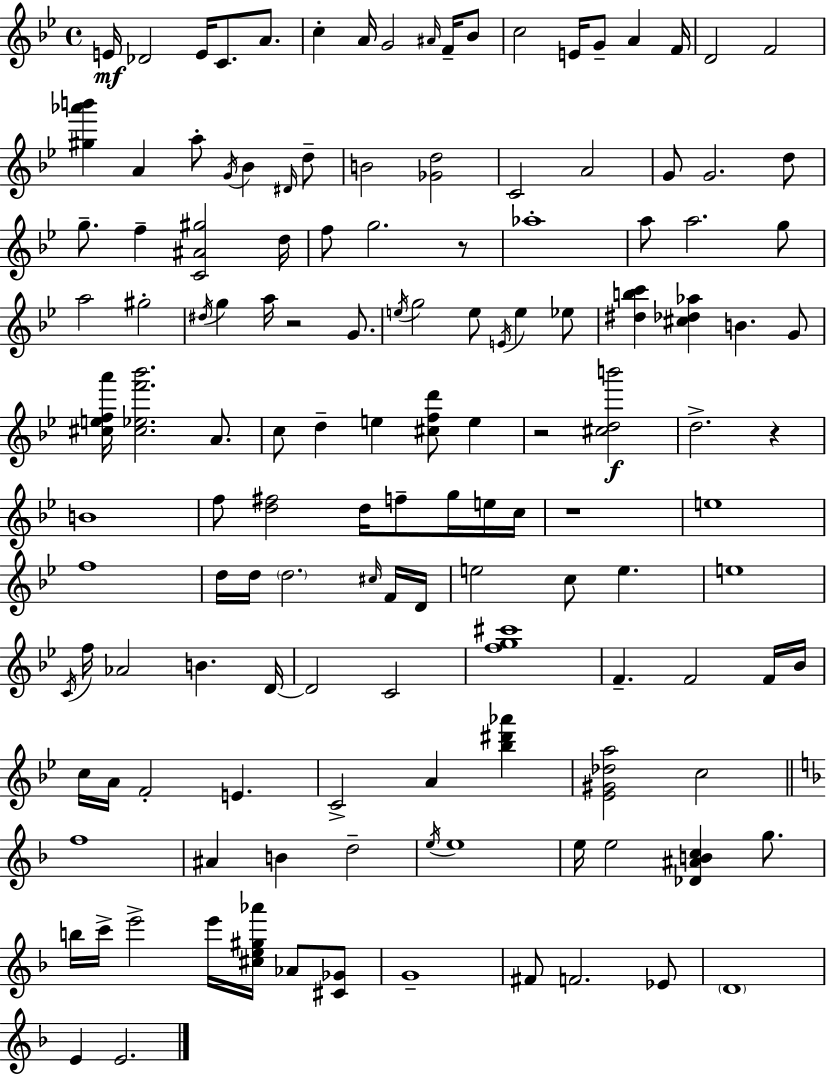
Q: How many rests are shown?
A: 5